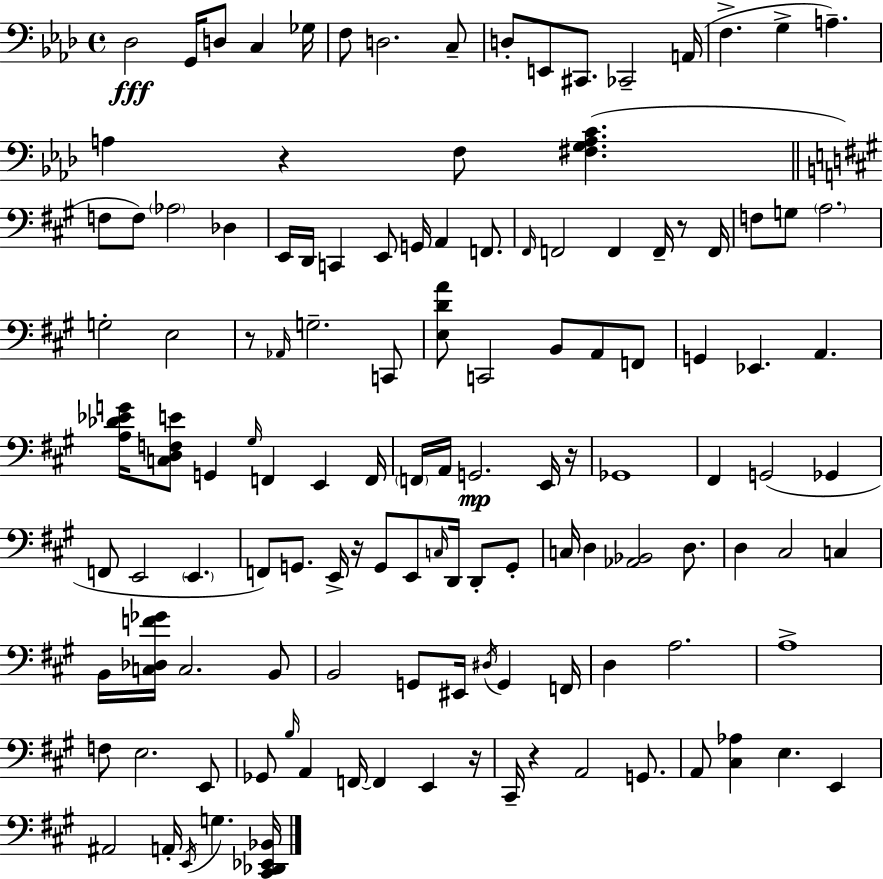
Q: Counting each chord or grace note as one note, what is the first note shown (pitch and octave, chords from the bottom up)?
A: Db3